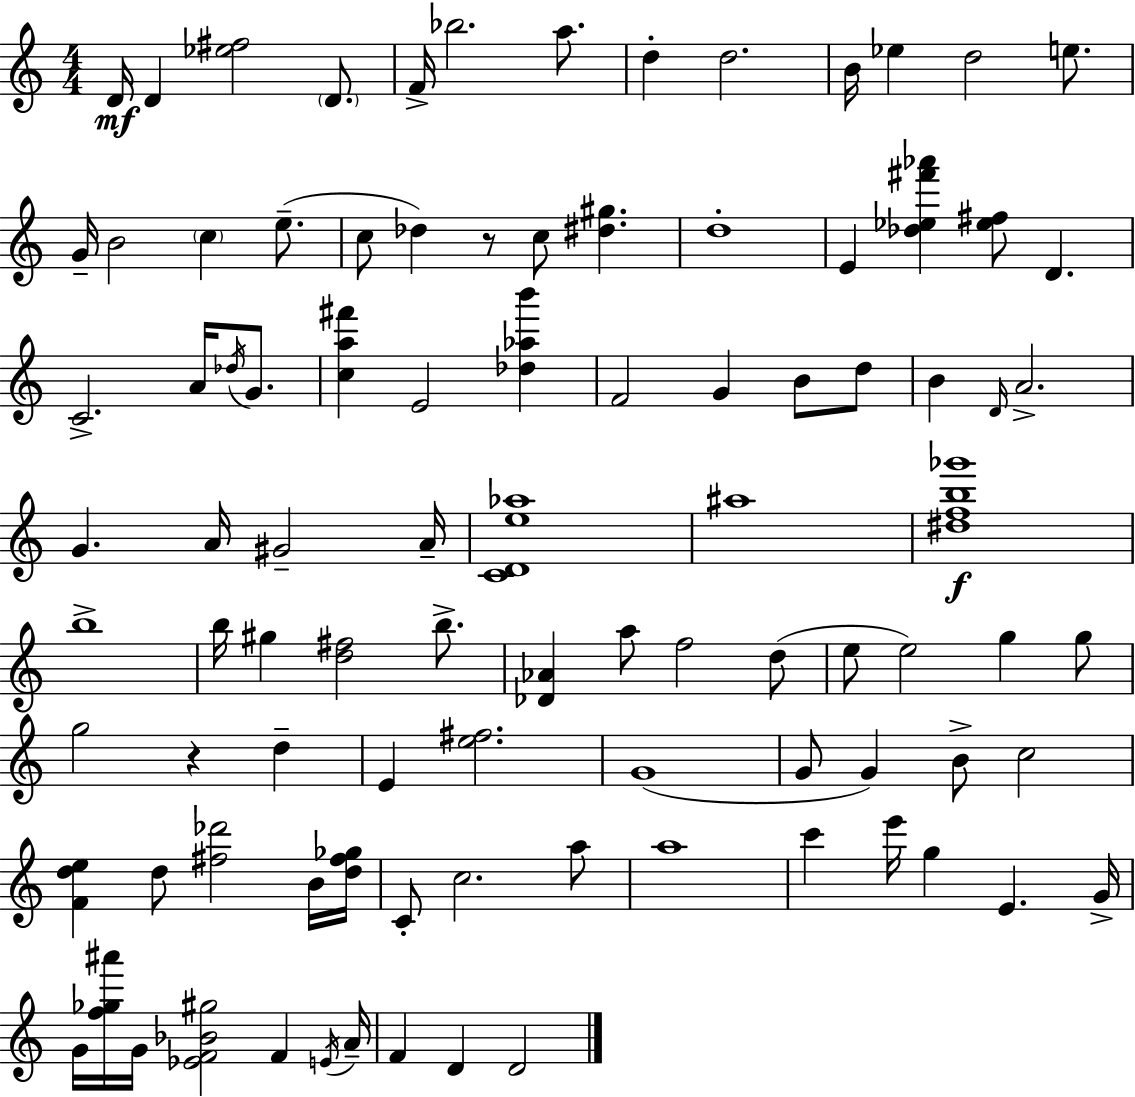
D4/s D4/q [Eb5,F#5]/h D4/e. F4/s Bb5/h. A5/e. D5/q D5/h. B4/s Eb5/q D5/h E5/e. G4/s B4/h C5/q E5/e. C5/e Db5/q R/e C5/e [D#5,G#5]/q. D5/w E4/q [Db5,Eb5,F#6,Ab6]/q [Eb5,F#5]/e D4/q. C4/h. A4/s {Db5/s} G4/e. [C5,A5,F#6]/q E4/h [Db5,Ab5,B6]/q F4/h G4/q B4/e D5/e B4/q {D4/s} A4/h. G4/q. A4/s G#4/h A4/s [C4,D4,E5,Ab5]/w A#5/w [D#5,F5,B5,Gb6]/w B5/w B5/s G#5/q [D5,F#5]/h B5/e. [Db4,Ab4]/q A5/e F5/h D5/e E5/e E5/h G5/q G5/e G5/h R/q D5/q E4/q [E5,F#5]/h. G4/w G4/e G4/q B4/e C5/h [F4,D5,E5]/q D5/e [F#5,Db6]/h B4/s [D5,F#5,Gb5]/s C4/e C5/h. A5/e A5/w C6/q E6/s G5/q E4/q. G4/s G4/s [F5,Gb5,A#6]/s G4/s [Eb4,F4,Bb4,G#5]/h F4/q {E4/s} A4/s F4/q D4/q D4/h